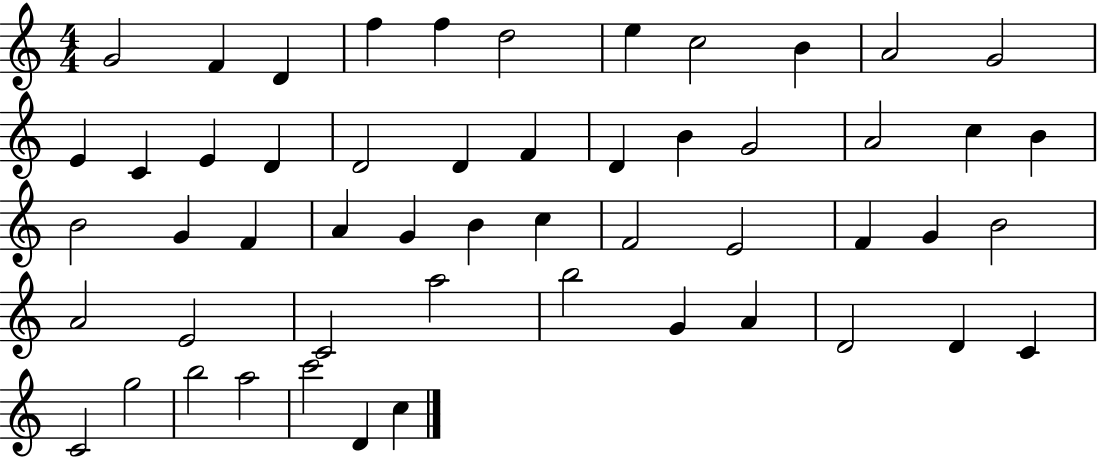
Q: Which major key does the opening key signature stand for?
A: C major